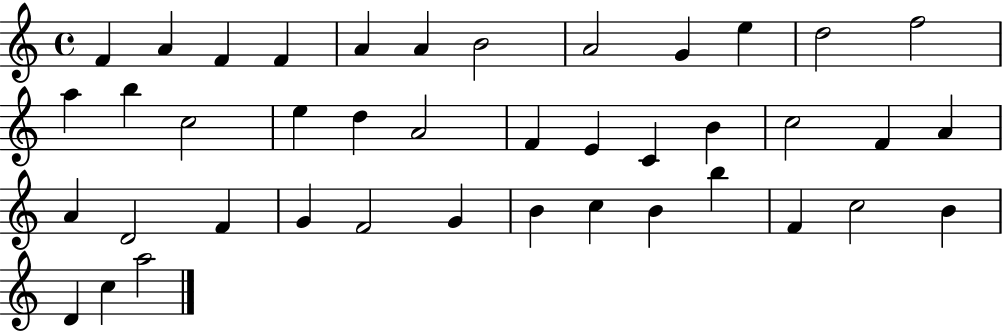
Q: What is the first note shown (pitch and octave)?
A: F4